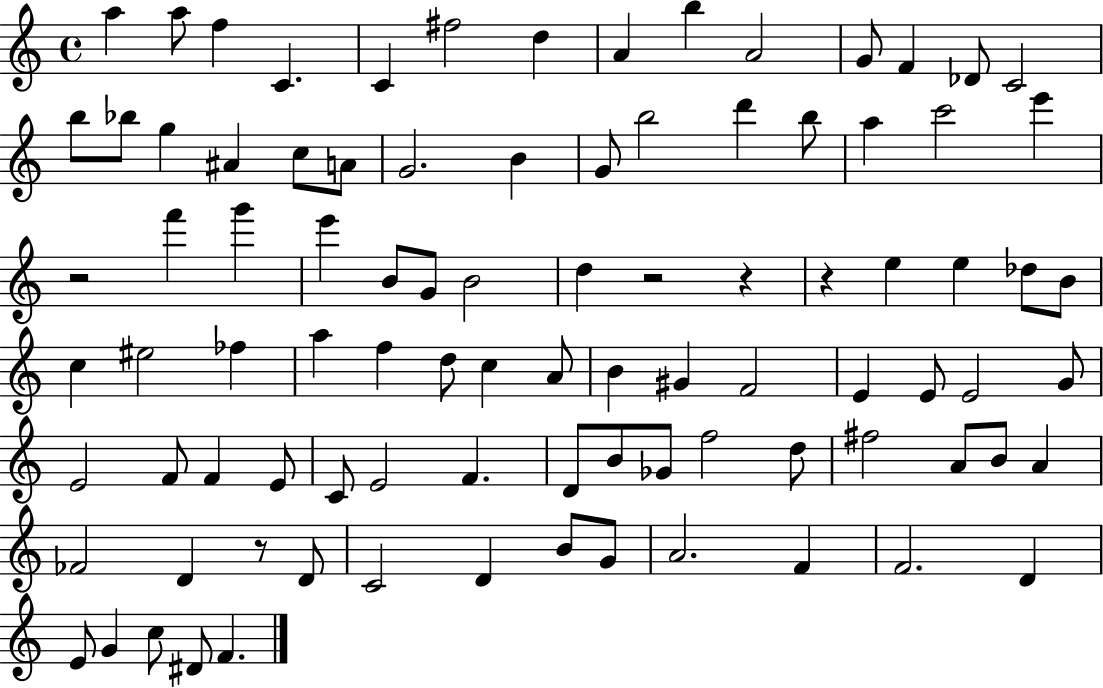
{
  \clef treble
  \time 4/4
  \defaultTimeSignature
  \key c \major
  a''4 a''8 f''4 c'4. | c'4 fis''2 d''4 | a'4 b''4 a'2 | g'8 f'4 des'8 c'2 | \break b''8 bes''8 g''4 ais'4 c''8 a'8 | g'2. b'4 | g'8 b''2 d'''4 b''8 | a''4 c'''2 e'''4 | \break r2 f'''4 g'''4 | e'''4 b'8 g'8 b'2 | d''4 r2 r4 | r4 e''4 e''4 des''8 b'8 | \break c''4 eis''2 fes''4 | a''4 f''4 d''8 c''4 a'8 | b'4 gis'4 f'2 | e'4 e'8 e'2 g'8 | \break e'2 f'8 f'4 e'8 | c'8 e'2 f'4. | d'8 b'8 ges'8 f''2 d''8 | fis''2 a'8 b'8 a'4 | \break fes'2 d'4 r8 d'8 | c'2 d'4 b'8 g'8 | a'2. f'4 | f'2. d'4 | \break e'8 g'4 c''8 dis'8 f'4. | \bar "|."
}